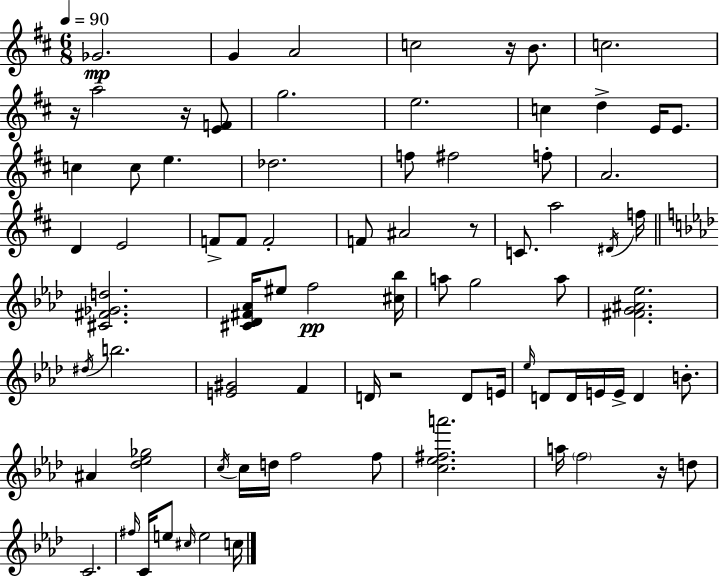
{
  \clef treble
  \numericTimeSignature
  \time 6/8
  \key d \major
  \tempo 4 = 90
  ges'2.\mp | g'4 a'2 | c''2 r16 b'8. | c''2. | \break r16 a''2 r16 <e' f'>8 | g''2. | e''2. | c''4 d''4-> e'16 e'8. | \break c''4 c''8 e''4. | des''2. | f''8 fis''2 f''8-. | a'2. | \break d'4 e'2 | f'8-> f'8 f'2-. | f'8 ais'2 r8 | c'8. a''2 \acciaccatura { dis'16 } f''16 | \break \bar "||" \break \key aes \major <cis' fis' ges' d''>2. | <cis' des' fis' aes'>16 eis''8 f''2\pp <cis'' bes''>16 | a''8 g''2 a''8 | <fis' g' ais' ees''>2. | \break \acciaccatura { dis''16 } b''2. | <e' gis'>2 f'4 | d'16 r2 d'8 e'16 | \grace { ees''16 } d'8 d'16 e'16 e'16-> d'4 b'8.-. | \break ais'4 <des'' ees'' ges''>2 | \acciaccatura { c''16 } c''16 d''16 f''2 f''8 | <c'' ees'' fis'' a'''>2. | a''16 \parenthesize f''2 r16 d''8 | \break c'2. | \grace { fis''16 } c'16 e''8 \grace { cis''16 } e''2 c''16 | \bar "|."
}